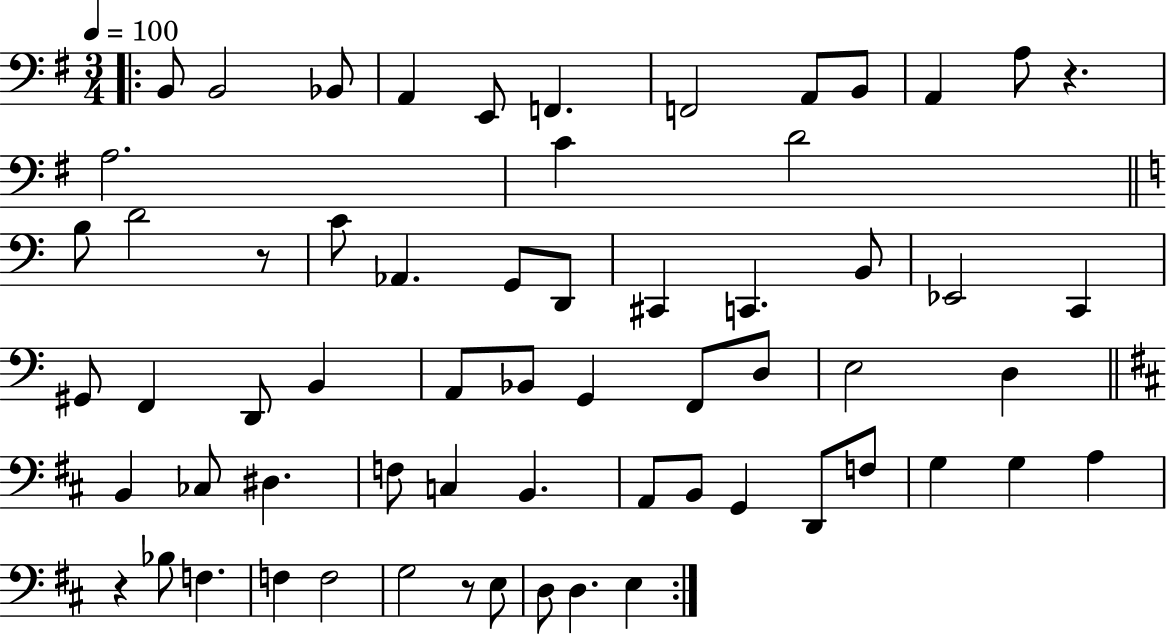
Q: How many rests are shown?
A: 4